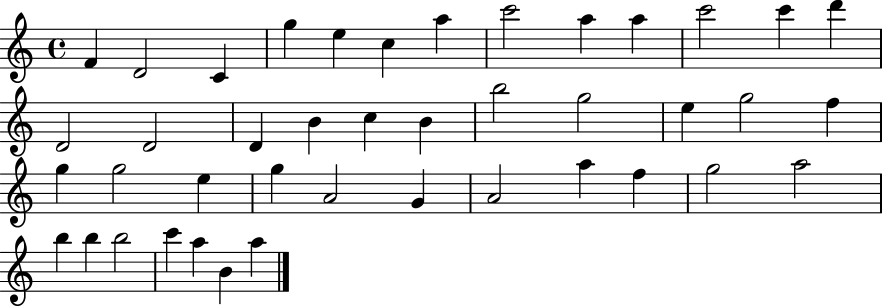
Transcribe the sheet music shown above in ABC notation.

X:1
T:
M:C
L:1/8
K:C
F2 D4 C2 | g2 e2 c2 a2 | c'4 a2 a2 | c'4 c'2 d'2 |
D4 D4 | D2 B2 c2 B2 | b4 g4 | e2 g4 f2 |
g2 g4 e2 | g2 A4 G2 | A4 a2 f2 | g4 a4 |
b2 b2 b4 | c'2 a2 B2 a2 |]